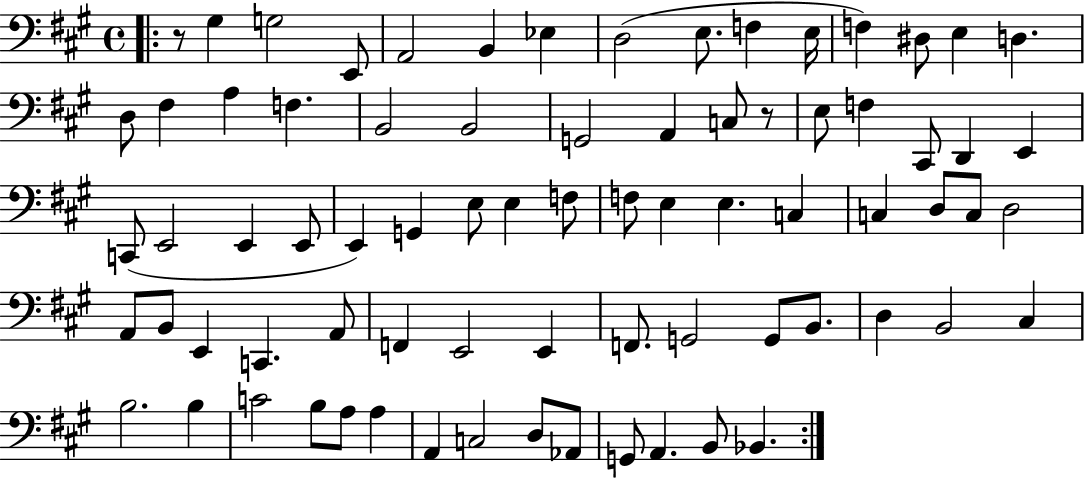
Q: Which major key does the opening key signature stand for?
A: A major